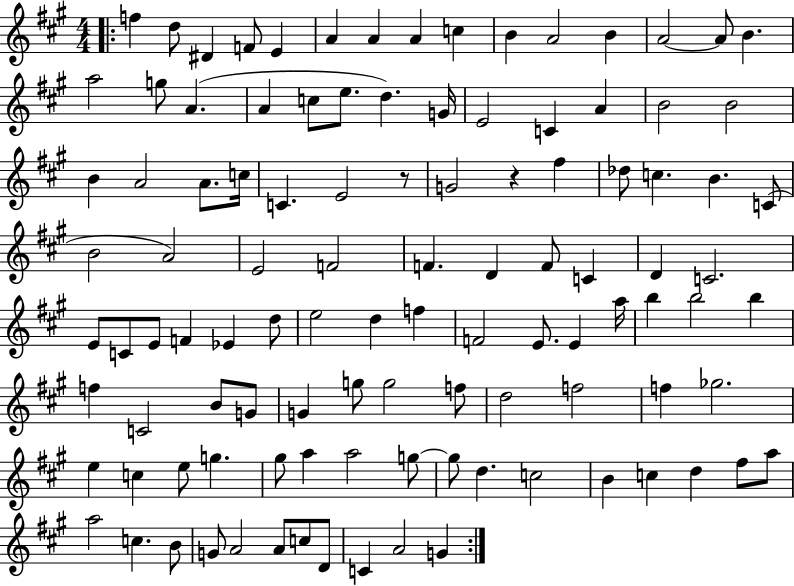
X:1
T:
M:4/4
L:1/8
K:A
|: =f2 d ^D2 =F E2 | A2 A2 A2 =c2 | B2 A4 B2 | A4- A B3 |
a4 =g (A3 | A2 =c e3/2 d3) =G/2 | E4 =C2 A2 | B4 B4 |
B2 A4 A3/2 =c/2 | =C3 E4 z | =G4 z2 f2 | _d =c3 B3 (=C |
B4 A4) | E4 =F4 | =F3 D2 =F =C2 | D2 =C6 |
E =C E =F2 _E2 d | e4 d2 =f2 | =F4 E3/2 E2 a/2 | b2 b4 b2 |
=f2 =C4 B =G | =G2 =g =g4 =f | d4 =f4 | =f2 _g6 |
e2 =c2 e =g3 | g a2 a4 =g- | =g d3 =c4 | B2 =c2 d2 f a |
a4 =c3 B | =G A4 A =c D | =C2 A4 =G2 :|